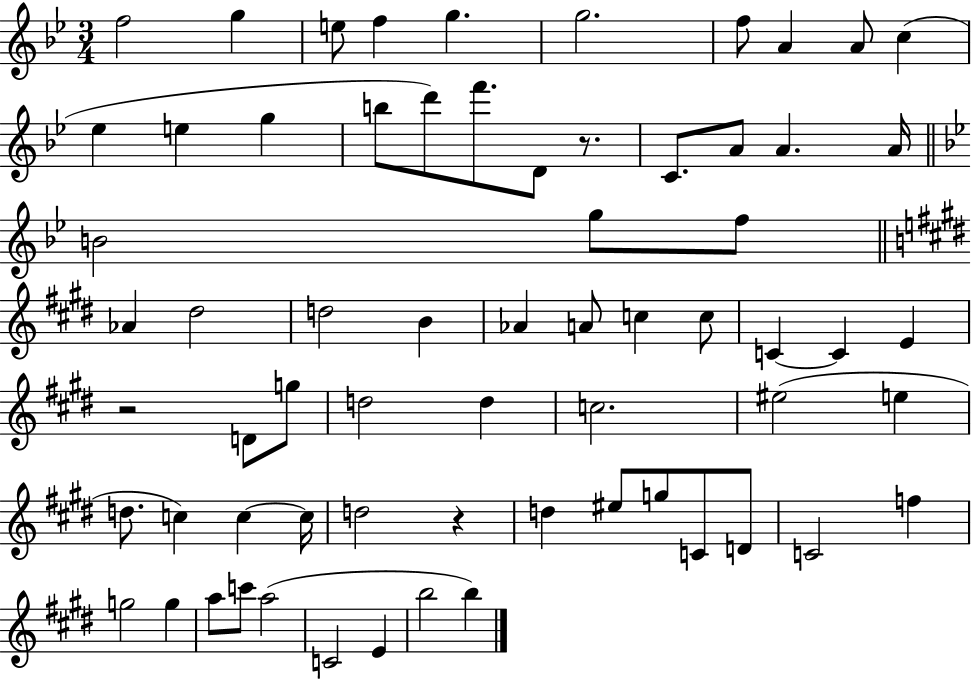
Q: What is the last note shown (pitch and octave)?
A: B5